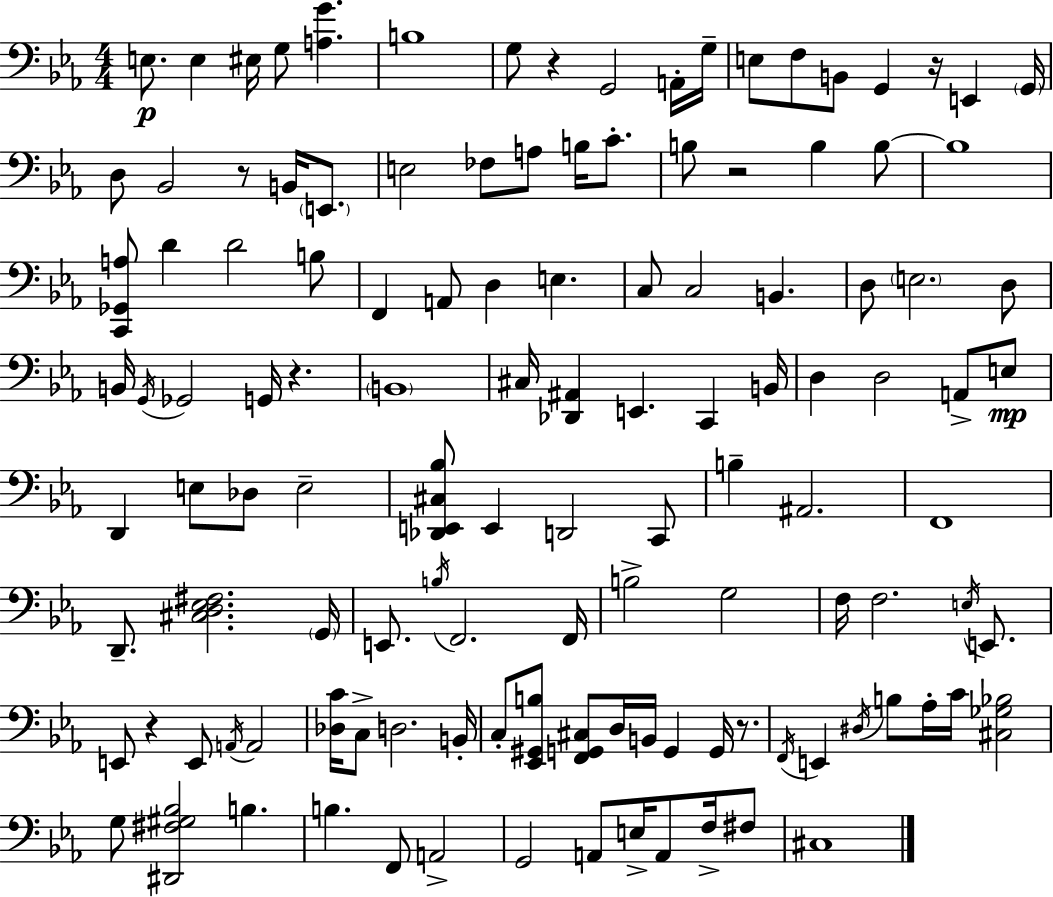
X:1
T:
M:4/4
L:1/8
K:Eb clef=bass
!p!=E,3/2 =E,2 ^E,/2 G, [=A,G]3 | =B,8 | G, z2 G,,4 .=A,,/2 !tenuto!G,/2 | =E, F, =B,, G,,2 z/2 =E,,2 G,,/2 |
D, B,,4 z =B,,/2 =E,,3/2 | =E,4 _F, =A, =B,/2 .C3/2 | =B, z4 =B,2 =B,- | =B,8 |
[C,,_G,,=A,] D2 D4 =B, | F,,2 =A,, D,2 =E,3 | C, C,4 =B,,3 | D, =E,6 D, |
=B,,/2 {/G,,/2} _G,,4 =G,,/2 z3 | =B,,8 | ^C,/2 [_D,,^A,,]2 =E,,3 =C,,2 =B,,/2 | D,2 D,4 !accent!=A,, !mp!=E, |
D,,2 =E, _D, !tenuto!=E,4 | [_D,,=E,,^C,B,] =E,,2 =D,,4 =C,, | !tenuto!=B,2 ^A,,6 | F,,8 |
!tenuto!D,,3/2 [^C,D,E,^F,]6 G,,/2 | =E,,3/2 {/=B,/2} F,,6 F,,/2 | !accent!=B,4 G,4 | F,/2 F,6 {/=E,/2} =E,,3/2 |
=E,, z2 =E,, {/=A,,/2} =A,,4 | [_D,C]/2 !accent!C, =D,6 .=B,,/2 | .C, [E,,^G,,=B,] [F,,=G,,^C,] D,/2 =B,,/2 =G,,2 =G,,/2 z3/2 | {/F,,/2} =E,,2 {/^D,/2} =B, .A,/2 C/2 [^C,_G,_B,]4 |
G, [^D,,^F,^G,B,]4 =B,3 | =B,3 F,, !accent!=A,,4 | G,,4 =A,, !accent!=E,/2 =A,, !accent!F,/2 ^F, | ^C,8 |]